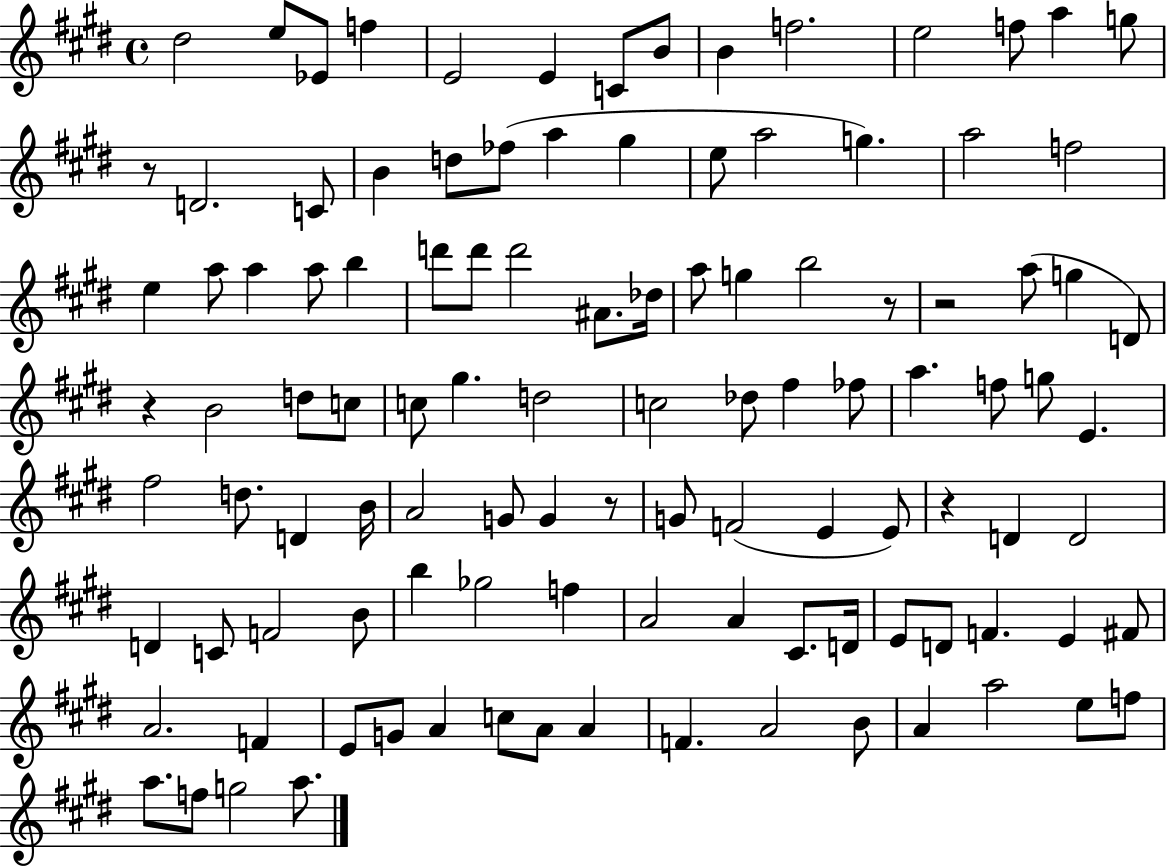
{
  \clef treble
  \time 4/4
  \defaultTimeSignature
  \key e \major
  dis''2 e''8 ees'8 f''4 | e'2 e'4 c'8 b'8 | b'4 f''2. | e''2 f''8 a''4 g''8 | \break r8 d'2. c'8 | b'4 d''8 fes''8( a''4 gis''4 | e''8 a''2 g''4.) | a''2 f''2 | \break e''4 a''8 a''4 a''8 b''4 | d'''8 d'''8 d'''2 ais'8. des''16 | a''8 g''4 b''2 r8 | r2 a''8( g''4 d'8) | \break r4 b'2 d''8 c''8 | c''8 gis''4. d''2 | c''2 des''8 fis''4 fes''8 | a''4. f''8 g''8 e'4. | \break fis''2 d''8. d'4 b'16 | a'2 g'8 g'4 r8 | g'8 f'2( e'4 e'8) | r4 d'4 d'2 | \break d'4 c'8 f'2 b'8 | b''4 ges''2 f''4 | a'2 a'4 cis'8. d'16 | e'8 d'8 f'4. e'4 fis'8 | \break a'2. f'4 | e'8 g'8 a'4 c''8 a'8 a'4 | f'4. a'2 b'8 | a'4 a''2 e''8 f''8 | \break a''8. f''8 g''2 a''8. | \bar "|."
}